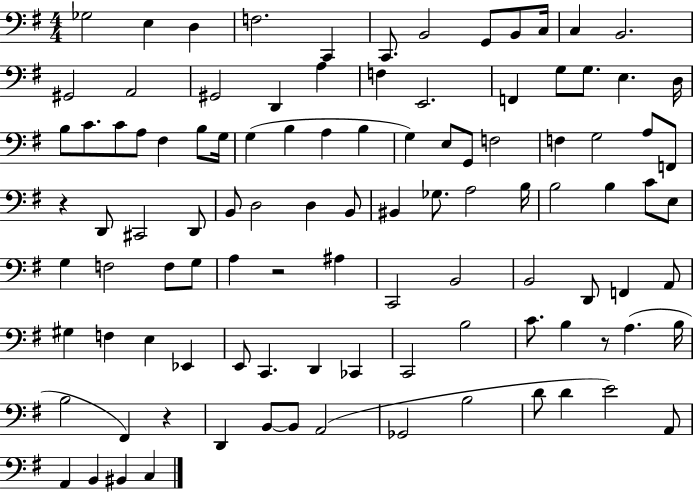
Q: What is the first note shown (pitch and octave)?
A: Gb3